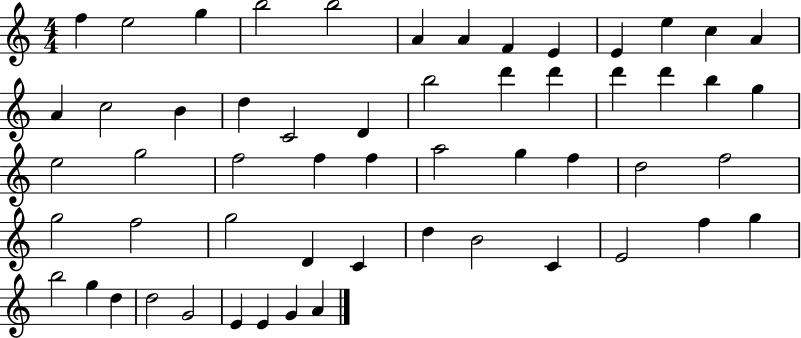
F5/q E5/h G5/q B5/h B5/h A4/q A4/q F4/q E4/q E4/q E5/q C5/q A4/q A4/q C5/h B4/q D5/q C4/h D4/q B5/h D6/q D6/q D6/q D6/q B5/q G5/q E5/h G5/h F5/h F5/q F5/q A5/h G5/q F5/q D5/h F5/h G5/h F5/h G5/h D4/q C4/q D5/q B4/h C4/q E4/h F5/q G5/q B5/h G5/q D5/q D5/h G4/h E4/q E4/q G4/q A4/q